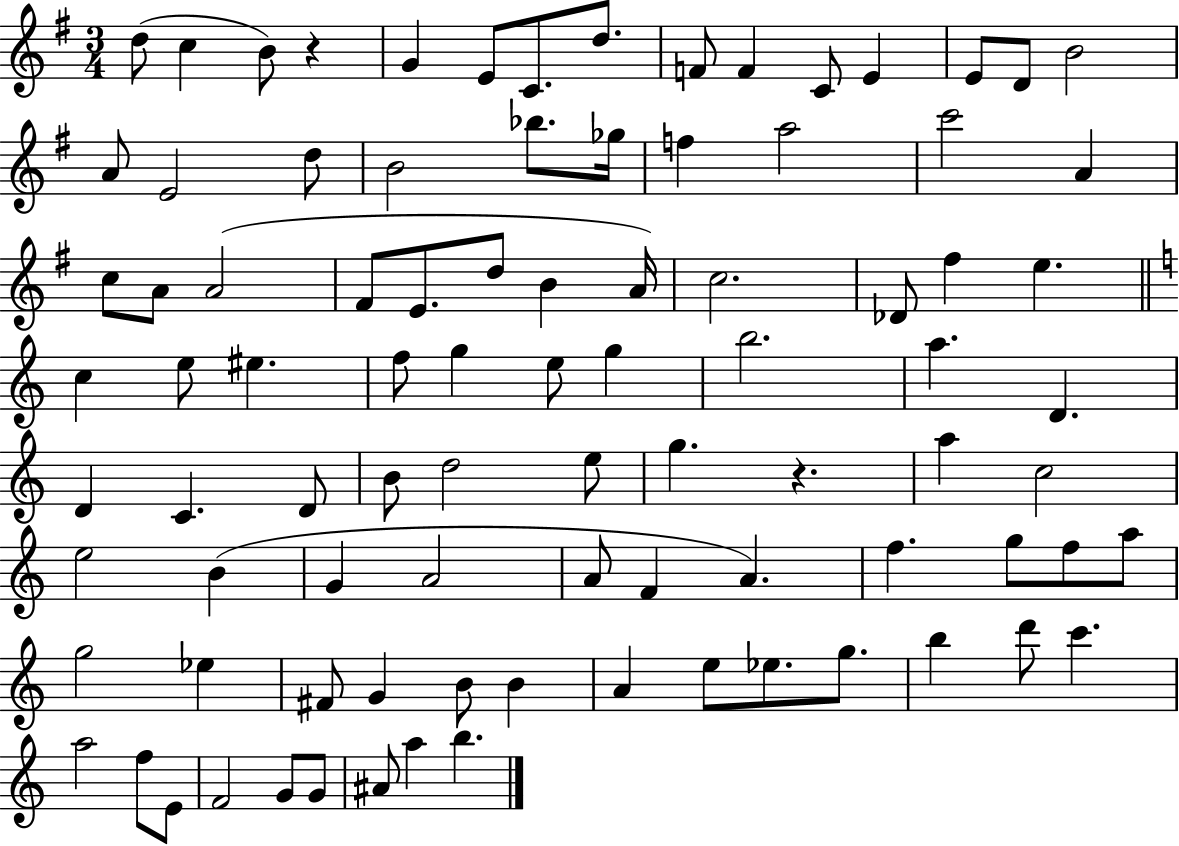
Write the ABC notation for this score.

X:1
T:
M:3/4
L:1/8
K:G
(d c2 B) z2 | G2 E C3/2 d3/2 | =F =F2 C E2 | E D B4 |
A E4 d | B4 _b3/2 _g/2 | =f2 a4 | c'4 A2 |
c A (A4 | F E3/2 d B2 A/2) | c6 | _D f2 e3 ||
K:C
c2 e ^e3 | f g2 e g2 | b6 | a3 D3 |
D2 C3 D | B d4 e | g3 z3 | a2 c4 |
e4 (B2 | G2 A4 | A F2 A3) | f3 g f a |
g4 _e2 | ^F G2 B B2 | A2 e _e3/2 g3/2 | b2 d' c'3 |
a4 f E | F4 G G | ^A =a2 b3 |]